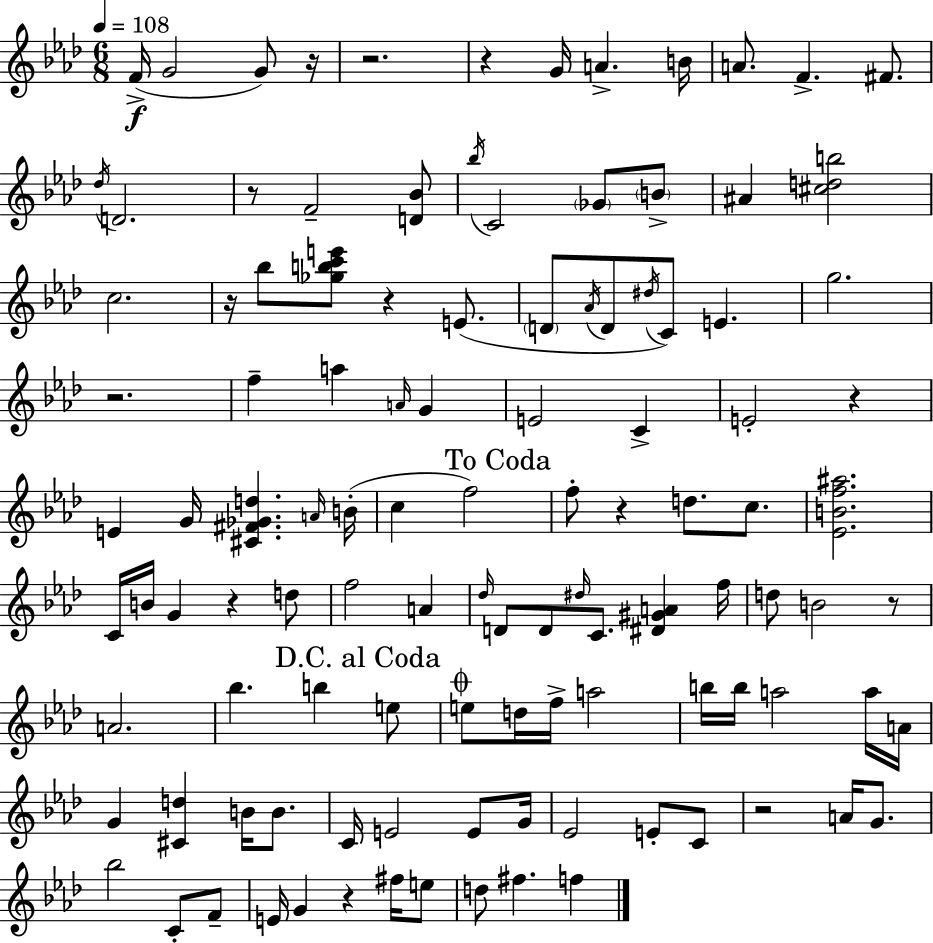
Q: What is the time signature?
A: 6/8